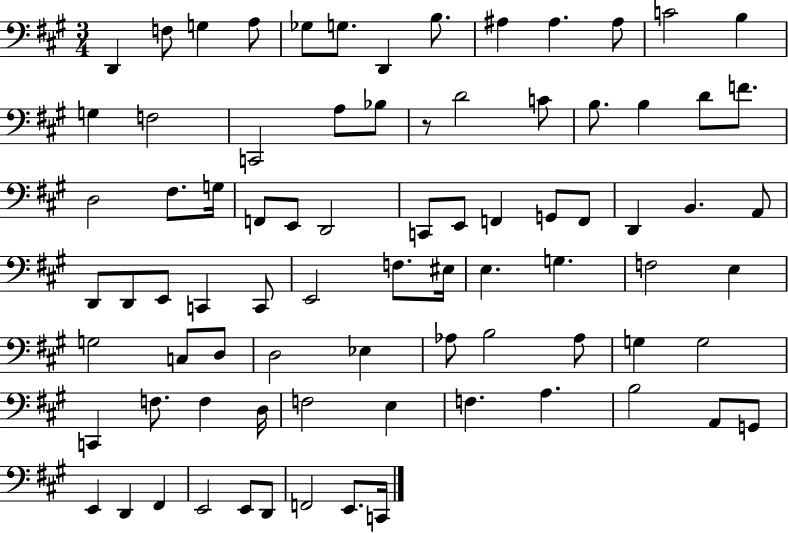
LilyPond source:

{
  \clef bass
  \numericTimeSignature
  \time 3/4
  \key a \major
  d,4 f8 g4 a8 | ges8 g8. d,4 b8. | ais4 ais4. ais8 | c'2 b4 | \break g4 f2 | c,2 a8 bes8 | r8 d'2 c'8 | b8. b4 d'8 f'8. | \break d2 fis8. g16 | f,8 e,8 d,2 | c,8 e,8 f,4 g,8 f,8 | d,4 b,4. a,8 | \break d,8 d,8 e,8 c,4 c,8 | e,2 f8. eis16 | e4. g4. | f2 e4 | \break g2 c8 d8 | d2 ees4 | aes8 b2 aes8 | g4 g2 | \break c,4 f8. f4 d16 | f2 e4 | f4. a4. | b2 a,8 g,8 | \break e,4 d,4 fis,4 | e,2 e,8 d,8 | f,2 e,8. c,16 | \bar "|."
}